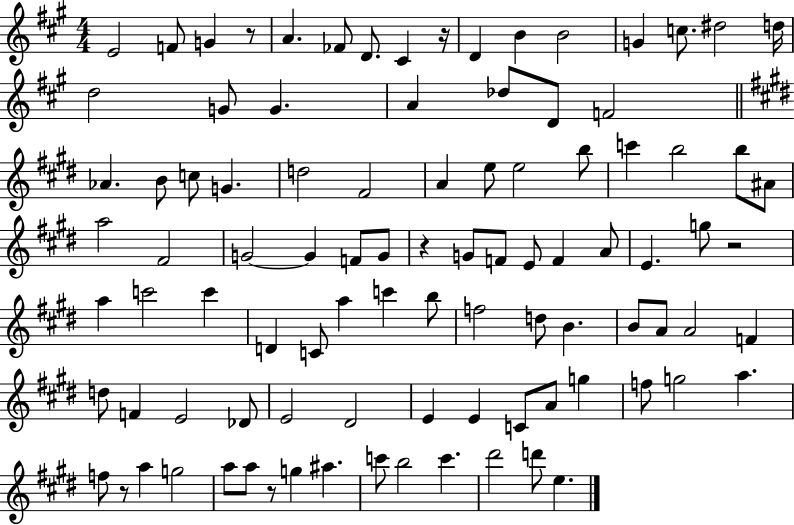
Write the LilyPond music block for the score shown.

{
  \clef treble
  \numericTimeSignature
  \time 4/4
  \key a \major
  e'2 f'8 g'4 r8 | a'4. fes'8 d'8. cis'4 r16 | d'4 b'4 b'2 | g'4 c''8. dis''2 d''16 | \break d''2 g'8 g'4. | a'4 des''8 d'8 f'2 | \bar "||" \break \key e \major aes'4. b'8 c''8 g'4. | d''2 fis'2 | a'4 e''8 e''2 b''8 | c'''4 b''2 b''8 ais'8 | \break a''2 fis'2 | g'2~ g'4 f'8 g'8 | r4 g'8 f'8 e'8 f'4 a'8 | e'4. g''8 r2 | \break a''4 c'''2 c'''4 | d'4 c'8 a''4 c'''4 b''8 | f''2 d''8 b'4. | b'8 a'8 a'2 f'4 | \break d''8 f'4 e'2 des'8 | e'2 dis'2 | e'4 e'4 c'8 a'8 g''4 | f''8 g''2 a''4. | \break f''8 r8 a''4 g''2 | a''8 a''8 r8 g''4 ais''4. | c'''8 b''2 c'''4. | dis'''2 d'''8 e''4. | \break \bar "|."
}